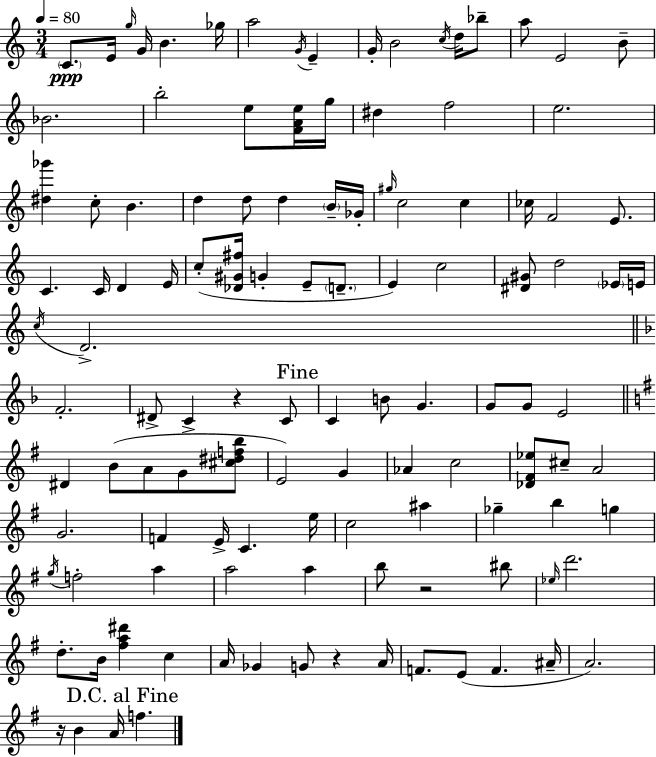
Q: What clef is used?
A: treble